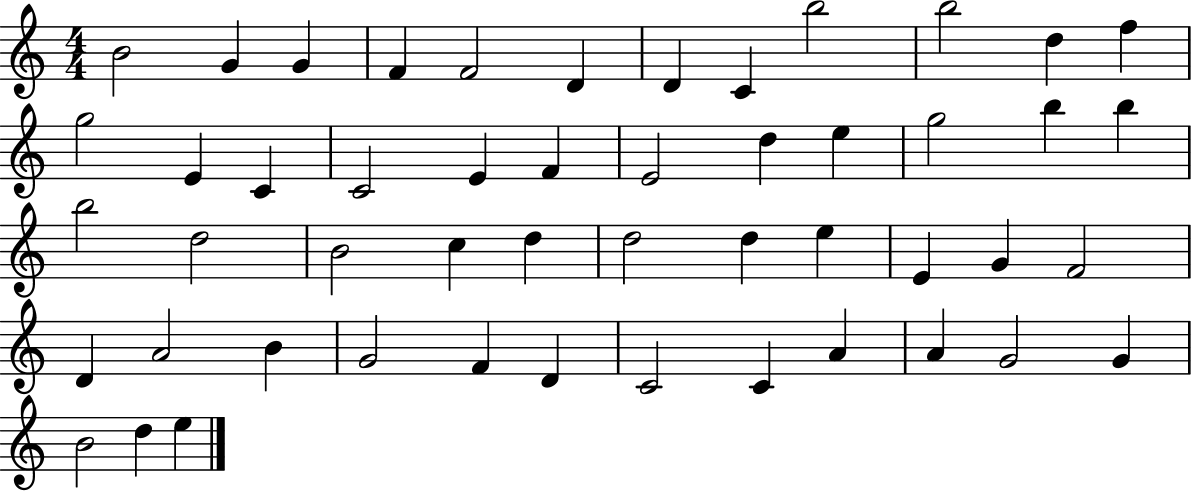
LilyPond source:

{
  \clef treble
  \numericTimeSignature
  \time 4/4
  \key c \major
  b'2 g'4 g'4 | f'4 f'2 d'4 | d'4 c'4 b''2 | b''2 d''4 f''4 | \break g''2 e'4 c'4 | c'2 e'4 f'4 | e'2 d''4 e''4 | g''2 b''4 b''4 | \break b''2 d''2 | b'2 c''4 d''4 | d''2 d''4 e''4 | e'4 g'4 f'2 | \break d'4 a'2 b'4 | g'2 f'4 d'4 | c'2 c'4 a'4 | a'4 g'2 g'4 | \break b'2 d''4 e''4 | \bar "|."
}